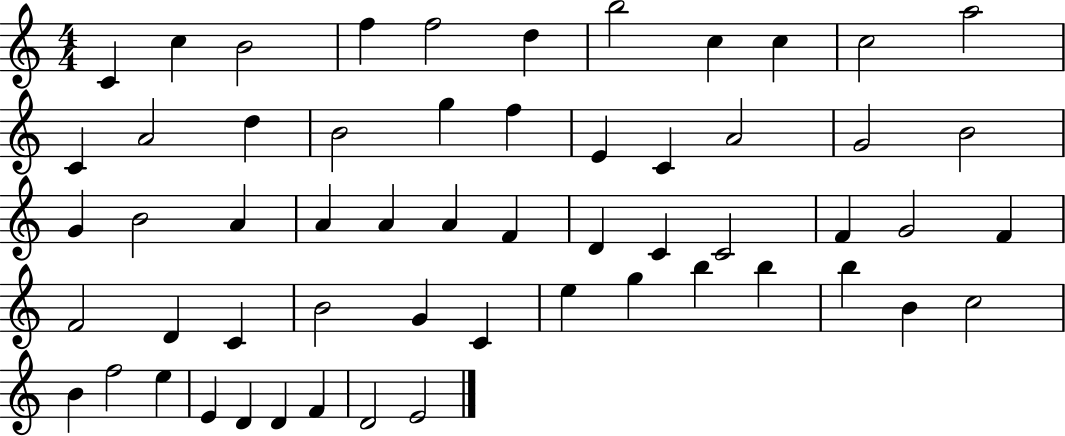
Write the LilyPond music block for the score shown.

{
  \clef treble
  \numericTimeSignature
  \time 4/4
  \key c \major
  c'4 c''4 b'2 | f''4 f''2 d''4 | b''2 c''4 c''4 | c''2 a''2 | \break c'4 a'2 d''4 | b'2 g''4 f''4 | e'4 c'4 a'2 | g'2 b'2 | \break g'4 b'2 a'4 | a'4 a'4 a'4 f'4 | d'4 c'4 c'2 | f'4 g'2 f'4 | \break f'2 d'4 c'4 | b'2 g'4 c'4 | e''4 g''4 b''4 b''4 | b''4 b'4 c''2 | \break b'4 f''2 e''4 | e'4 d'4 d'4 f'4 | d'2 e'2 | \bar "|."
}